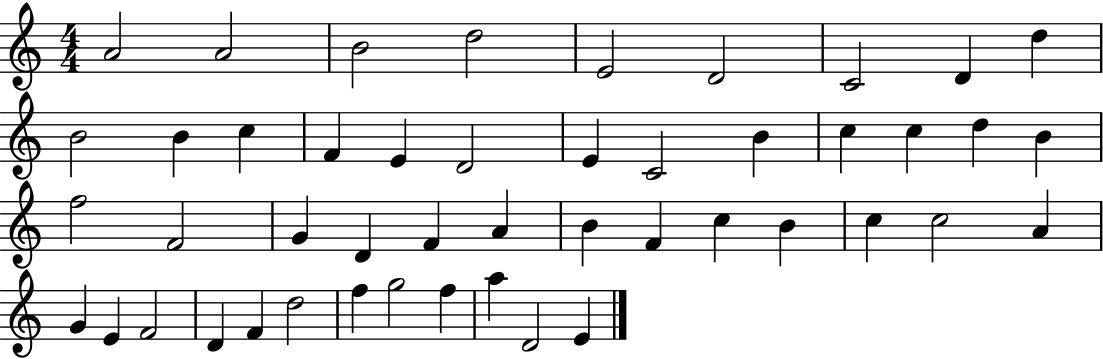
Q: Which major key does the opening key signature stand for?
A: C major